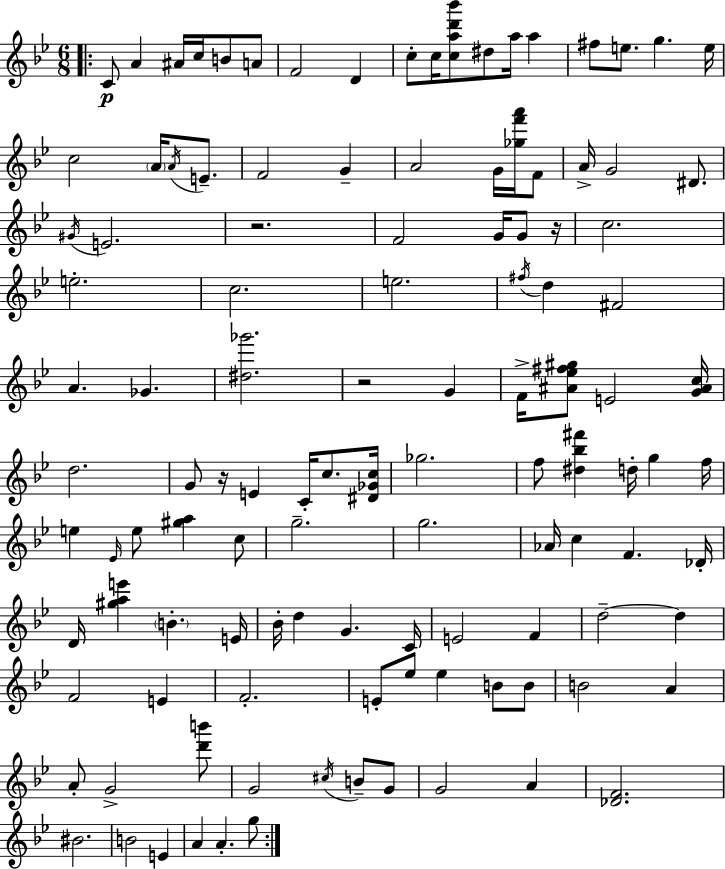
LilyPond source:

{
  \clef treble
  \numericTimeSignature
  \time 6/8
  \key g \minor
  \repeat volta 2 { \bar ".|:" c'8\p a'4 ais'16 c''16 b'8 a'8 | f'2 d'4 | c''8-. c''16 <c'' a'' d''' bes'''>8 dis''8 a''16 a''4 | fis''8 e''8. g''4. e''16 | \break c''2 \parenthesize a'16 \acciaccatura { a'16 } e'8.-- | f'2 g'4-- | a'2 g'16 <ges'' f''' a'''>16 f'8 | a'16-> g'2 dis'8. | \break \acciaccatura { gis'16 } e'2. | r2. | f'2 g'16 g'8 r16 | c''2. | \break e''2.-. | c''2. | e''2. | \acciaccatura { fis''16 } d''4 fis'2 | \break a'4. ges'4. | <dis'' ges'''>2. | r2 g'4 | f'16-> <ais' ees'' fis'' gis''>8 e'2 <g' ais' c''>16 | \break d''2. | g'8 r16 e'4 c'16-. c''8. <dis' ges' c''>16 | ges''2. | f''8 <dis'' bes'' fis'''>4 d''16-. g''4 f''16 | \break e''4 \grace { ees'16 } e''8 <gis'' a''>4 c''8 | g''2.-- | g''2. | aes'16 c''4 f'4. des'16-. | \break d'16 <gis'' a'' e'''>4 \parenthesize b'4.-. e'16 | bes'16-. d''4 g'4. c'16 | e'2 f'4 | d''2--~ d''4 | \break f'2 e'4 | f'2.-. | e'8-. ees''8 ees''4 b'8 b'8 | b'2 a'4 | \break a'8-. g'2-> <d''' b'''>8 | g'2 \acciaccatura { cis''16 } b'8-- g'8 | g'2 a'4 | <des' f'>2. | \break bis'2. | b'2 e'4 | a'4 a'4.-. g''8 | }
}